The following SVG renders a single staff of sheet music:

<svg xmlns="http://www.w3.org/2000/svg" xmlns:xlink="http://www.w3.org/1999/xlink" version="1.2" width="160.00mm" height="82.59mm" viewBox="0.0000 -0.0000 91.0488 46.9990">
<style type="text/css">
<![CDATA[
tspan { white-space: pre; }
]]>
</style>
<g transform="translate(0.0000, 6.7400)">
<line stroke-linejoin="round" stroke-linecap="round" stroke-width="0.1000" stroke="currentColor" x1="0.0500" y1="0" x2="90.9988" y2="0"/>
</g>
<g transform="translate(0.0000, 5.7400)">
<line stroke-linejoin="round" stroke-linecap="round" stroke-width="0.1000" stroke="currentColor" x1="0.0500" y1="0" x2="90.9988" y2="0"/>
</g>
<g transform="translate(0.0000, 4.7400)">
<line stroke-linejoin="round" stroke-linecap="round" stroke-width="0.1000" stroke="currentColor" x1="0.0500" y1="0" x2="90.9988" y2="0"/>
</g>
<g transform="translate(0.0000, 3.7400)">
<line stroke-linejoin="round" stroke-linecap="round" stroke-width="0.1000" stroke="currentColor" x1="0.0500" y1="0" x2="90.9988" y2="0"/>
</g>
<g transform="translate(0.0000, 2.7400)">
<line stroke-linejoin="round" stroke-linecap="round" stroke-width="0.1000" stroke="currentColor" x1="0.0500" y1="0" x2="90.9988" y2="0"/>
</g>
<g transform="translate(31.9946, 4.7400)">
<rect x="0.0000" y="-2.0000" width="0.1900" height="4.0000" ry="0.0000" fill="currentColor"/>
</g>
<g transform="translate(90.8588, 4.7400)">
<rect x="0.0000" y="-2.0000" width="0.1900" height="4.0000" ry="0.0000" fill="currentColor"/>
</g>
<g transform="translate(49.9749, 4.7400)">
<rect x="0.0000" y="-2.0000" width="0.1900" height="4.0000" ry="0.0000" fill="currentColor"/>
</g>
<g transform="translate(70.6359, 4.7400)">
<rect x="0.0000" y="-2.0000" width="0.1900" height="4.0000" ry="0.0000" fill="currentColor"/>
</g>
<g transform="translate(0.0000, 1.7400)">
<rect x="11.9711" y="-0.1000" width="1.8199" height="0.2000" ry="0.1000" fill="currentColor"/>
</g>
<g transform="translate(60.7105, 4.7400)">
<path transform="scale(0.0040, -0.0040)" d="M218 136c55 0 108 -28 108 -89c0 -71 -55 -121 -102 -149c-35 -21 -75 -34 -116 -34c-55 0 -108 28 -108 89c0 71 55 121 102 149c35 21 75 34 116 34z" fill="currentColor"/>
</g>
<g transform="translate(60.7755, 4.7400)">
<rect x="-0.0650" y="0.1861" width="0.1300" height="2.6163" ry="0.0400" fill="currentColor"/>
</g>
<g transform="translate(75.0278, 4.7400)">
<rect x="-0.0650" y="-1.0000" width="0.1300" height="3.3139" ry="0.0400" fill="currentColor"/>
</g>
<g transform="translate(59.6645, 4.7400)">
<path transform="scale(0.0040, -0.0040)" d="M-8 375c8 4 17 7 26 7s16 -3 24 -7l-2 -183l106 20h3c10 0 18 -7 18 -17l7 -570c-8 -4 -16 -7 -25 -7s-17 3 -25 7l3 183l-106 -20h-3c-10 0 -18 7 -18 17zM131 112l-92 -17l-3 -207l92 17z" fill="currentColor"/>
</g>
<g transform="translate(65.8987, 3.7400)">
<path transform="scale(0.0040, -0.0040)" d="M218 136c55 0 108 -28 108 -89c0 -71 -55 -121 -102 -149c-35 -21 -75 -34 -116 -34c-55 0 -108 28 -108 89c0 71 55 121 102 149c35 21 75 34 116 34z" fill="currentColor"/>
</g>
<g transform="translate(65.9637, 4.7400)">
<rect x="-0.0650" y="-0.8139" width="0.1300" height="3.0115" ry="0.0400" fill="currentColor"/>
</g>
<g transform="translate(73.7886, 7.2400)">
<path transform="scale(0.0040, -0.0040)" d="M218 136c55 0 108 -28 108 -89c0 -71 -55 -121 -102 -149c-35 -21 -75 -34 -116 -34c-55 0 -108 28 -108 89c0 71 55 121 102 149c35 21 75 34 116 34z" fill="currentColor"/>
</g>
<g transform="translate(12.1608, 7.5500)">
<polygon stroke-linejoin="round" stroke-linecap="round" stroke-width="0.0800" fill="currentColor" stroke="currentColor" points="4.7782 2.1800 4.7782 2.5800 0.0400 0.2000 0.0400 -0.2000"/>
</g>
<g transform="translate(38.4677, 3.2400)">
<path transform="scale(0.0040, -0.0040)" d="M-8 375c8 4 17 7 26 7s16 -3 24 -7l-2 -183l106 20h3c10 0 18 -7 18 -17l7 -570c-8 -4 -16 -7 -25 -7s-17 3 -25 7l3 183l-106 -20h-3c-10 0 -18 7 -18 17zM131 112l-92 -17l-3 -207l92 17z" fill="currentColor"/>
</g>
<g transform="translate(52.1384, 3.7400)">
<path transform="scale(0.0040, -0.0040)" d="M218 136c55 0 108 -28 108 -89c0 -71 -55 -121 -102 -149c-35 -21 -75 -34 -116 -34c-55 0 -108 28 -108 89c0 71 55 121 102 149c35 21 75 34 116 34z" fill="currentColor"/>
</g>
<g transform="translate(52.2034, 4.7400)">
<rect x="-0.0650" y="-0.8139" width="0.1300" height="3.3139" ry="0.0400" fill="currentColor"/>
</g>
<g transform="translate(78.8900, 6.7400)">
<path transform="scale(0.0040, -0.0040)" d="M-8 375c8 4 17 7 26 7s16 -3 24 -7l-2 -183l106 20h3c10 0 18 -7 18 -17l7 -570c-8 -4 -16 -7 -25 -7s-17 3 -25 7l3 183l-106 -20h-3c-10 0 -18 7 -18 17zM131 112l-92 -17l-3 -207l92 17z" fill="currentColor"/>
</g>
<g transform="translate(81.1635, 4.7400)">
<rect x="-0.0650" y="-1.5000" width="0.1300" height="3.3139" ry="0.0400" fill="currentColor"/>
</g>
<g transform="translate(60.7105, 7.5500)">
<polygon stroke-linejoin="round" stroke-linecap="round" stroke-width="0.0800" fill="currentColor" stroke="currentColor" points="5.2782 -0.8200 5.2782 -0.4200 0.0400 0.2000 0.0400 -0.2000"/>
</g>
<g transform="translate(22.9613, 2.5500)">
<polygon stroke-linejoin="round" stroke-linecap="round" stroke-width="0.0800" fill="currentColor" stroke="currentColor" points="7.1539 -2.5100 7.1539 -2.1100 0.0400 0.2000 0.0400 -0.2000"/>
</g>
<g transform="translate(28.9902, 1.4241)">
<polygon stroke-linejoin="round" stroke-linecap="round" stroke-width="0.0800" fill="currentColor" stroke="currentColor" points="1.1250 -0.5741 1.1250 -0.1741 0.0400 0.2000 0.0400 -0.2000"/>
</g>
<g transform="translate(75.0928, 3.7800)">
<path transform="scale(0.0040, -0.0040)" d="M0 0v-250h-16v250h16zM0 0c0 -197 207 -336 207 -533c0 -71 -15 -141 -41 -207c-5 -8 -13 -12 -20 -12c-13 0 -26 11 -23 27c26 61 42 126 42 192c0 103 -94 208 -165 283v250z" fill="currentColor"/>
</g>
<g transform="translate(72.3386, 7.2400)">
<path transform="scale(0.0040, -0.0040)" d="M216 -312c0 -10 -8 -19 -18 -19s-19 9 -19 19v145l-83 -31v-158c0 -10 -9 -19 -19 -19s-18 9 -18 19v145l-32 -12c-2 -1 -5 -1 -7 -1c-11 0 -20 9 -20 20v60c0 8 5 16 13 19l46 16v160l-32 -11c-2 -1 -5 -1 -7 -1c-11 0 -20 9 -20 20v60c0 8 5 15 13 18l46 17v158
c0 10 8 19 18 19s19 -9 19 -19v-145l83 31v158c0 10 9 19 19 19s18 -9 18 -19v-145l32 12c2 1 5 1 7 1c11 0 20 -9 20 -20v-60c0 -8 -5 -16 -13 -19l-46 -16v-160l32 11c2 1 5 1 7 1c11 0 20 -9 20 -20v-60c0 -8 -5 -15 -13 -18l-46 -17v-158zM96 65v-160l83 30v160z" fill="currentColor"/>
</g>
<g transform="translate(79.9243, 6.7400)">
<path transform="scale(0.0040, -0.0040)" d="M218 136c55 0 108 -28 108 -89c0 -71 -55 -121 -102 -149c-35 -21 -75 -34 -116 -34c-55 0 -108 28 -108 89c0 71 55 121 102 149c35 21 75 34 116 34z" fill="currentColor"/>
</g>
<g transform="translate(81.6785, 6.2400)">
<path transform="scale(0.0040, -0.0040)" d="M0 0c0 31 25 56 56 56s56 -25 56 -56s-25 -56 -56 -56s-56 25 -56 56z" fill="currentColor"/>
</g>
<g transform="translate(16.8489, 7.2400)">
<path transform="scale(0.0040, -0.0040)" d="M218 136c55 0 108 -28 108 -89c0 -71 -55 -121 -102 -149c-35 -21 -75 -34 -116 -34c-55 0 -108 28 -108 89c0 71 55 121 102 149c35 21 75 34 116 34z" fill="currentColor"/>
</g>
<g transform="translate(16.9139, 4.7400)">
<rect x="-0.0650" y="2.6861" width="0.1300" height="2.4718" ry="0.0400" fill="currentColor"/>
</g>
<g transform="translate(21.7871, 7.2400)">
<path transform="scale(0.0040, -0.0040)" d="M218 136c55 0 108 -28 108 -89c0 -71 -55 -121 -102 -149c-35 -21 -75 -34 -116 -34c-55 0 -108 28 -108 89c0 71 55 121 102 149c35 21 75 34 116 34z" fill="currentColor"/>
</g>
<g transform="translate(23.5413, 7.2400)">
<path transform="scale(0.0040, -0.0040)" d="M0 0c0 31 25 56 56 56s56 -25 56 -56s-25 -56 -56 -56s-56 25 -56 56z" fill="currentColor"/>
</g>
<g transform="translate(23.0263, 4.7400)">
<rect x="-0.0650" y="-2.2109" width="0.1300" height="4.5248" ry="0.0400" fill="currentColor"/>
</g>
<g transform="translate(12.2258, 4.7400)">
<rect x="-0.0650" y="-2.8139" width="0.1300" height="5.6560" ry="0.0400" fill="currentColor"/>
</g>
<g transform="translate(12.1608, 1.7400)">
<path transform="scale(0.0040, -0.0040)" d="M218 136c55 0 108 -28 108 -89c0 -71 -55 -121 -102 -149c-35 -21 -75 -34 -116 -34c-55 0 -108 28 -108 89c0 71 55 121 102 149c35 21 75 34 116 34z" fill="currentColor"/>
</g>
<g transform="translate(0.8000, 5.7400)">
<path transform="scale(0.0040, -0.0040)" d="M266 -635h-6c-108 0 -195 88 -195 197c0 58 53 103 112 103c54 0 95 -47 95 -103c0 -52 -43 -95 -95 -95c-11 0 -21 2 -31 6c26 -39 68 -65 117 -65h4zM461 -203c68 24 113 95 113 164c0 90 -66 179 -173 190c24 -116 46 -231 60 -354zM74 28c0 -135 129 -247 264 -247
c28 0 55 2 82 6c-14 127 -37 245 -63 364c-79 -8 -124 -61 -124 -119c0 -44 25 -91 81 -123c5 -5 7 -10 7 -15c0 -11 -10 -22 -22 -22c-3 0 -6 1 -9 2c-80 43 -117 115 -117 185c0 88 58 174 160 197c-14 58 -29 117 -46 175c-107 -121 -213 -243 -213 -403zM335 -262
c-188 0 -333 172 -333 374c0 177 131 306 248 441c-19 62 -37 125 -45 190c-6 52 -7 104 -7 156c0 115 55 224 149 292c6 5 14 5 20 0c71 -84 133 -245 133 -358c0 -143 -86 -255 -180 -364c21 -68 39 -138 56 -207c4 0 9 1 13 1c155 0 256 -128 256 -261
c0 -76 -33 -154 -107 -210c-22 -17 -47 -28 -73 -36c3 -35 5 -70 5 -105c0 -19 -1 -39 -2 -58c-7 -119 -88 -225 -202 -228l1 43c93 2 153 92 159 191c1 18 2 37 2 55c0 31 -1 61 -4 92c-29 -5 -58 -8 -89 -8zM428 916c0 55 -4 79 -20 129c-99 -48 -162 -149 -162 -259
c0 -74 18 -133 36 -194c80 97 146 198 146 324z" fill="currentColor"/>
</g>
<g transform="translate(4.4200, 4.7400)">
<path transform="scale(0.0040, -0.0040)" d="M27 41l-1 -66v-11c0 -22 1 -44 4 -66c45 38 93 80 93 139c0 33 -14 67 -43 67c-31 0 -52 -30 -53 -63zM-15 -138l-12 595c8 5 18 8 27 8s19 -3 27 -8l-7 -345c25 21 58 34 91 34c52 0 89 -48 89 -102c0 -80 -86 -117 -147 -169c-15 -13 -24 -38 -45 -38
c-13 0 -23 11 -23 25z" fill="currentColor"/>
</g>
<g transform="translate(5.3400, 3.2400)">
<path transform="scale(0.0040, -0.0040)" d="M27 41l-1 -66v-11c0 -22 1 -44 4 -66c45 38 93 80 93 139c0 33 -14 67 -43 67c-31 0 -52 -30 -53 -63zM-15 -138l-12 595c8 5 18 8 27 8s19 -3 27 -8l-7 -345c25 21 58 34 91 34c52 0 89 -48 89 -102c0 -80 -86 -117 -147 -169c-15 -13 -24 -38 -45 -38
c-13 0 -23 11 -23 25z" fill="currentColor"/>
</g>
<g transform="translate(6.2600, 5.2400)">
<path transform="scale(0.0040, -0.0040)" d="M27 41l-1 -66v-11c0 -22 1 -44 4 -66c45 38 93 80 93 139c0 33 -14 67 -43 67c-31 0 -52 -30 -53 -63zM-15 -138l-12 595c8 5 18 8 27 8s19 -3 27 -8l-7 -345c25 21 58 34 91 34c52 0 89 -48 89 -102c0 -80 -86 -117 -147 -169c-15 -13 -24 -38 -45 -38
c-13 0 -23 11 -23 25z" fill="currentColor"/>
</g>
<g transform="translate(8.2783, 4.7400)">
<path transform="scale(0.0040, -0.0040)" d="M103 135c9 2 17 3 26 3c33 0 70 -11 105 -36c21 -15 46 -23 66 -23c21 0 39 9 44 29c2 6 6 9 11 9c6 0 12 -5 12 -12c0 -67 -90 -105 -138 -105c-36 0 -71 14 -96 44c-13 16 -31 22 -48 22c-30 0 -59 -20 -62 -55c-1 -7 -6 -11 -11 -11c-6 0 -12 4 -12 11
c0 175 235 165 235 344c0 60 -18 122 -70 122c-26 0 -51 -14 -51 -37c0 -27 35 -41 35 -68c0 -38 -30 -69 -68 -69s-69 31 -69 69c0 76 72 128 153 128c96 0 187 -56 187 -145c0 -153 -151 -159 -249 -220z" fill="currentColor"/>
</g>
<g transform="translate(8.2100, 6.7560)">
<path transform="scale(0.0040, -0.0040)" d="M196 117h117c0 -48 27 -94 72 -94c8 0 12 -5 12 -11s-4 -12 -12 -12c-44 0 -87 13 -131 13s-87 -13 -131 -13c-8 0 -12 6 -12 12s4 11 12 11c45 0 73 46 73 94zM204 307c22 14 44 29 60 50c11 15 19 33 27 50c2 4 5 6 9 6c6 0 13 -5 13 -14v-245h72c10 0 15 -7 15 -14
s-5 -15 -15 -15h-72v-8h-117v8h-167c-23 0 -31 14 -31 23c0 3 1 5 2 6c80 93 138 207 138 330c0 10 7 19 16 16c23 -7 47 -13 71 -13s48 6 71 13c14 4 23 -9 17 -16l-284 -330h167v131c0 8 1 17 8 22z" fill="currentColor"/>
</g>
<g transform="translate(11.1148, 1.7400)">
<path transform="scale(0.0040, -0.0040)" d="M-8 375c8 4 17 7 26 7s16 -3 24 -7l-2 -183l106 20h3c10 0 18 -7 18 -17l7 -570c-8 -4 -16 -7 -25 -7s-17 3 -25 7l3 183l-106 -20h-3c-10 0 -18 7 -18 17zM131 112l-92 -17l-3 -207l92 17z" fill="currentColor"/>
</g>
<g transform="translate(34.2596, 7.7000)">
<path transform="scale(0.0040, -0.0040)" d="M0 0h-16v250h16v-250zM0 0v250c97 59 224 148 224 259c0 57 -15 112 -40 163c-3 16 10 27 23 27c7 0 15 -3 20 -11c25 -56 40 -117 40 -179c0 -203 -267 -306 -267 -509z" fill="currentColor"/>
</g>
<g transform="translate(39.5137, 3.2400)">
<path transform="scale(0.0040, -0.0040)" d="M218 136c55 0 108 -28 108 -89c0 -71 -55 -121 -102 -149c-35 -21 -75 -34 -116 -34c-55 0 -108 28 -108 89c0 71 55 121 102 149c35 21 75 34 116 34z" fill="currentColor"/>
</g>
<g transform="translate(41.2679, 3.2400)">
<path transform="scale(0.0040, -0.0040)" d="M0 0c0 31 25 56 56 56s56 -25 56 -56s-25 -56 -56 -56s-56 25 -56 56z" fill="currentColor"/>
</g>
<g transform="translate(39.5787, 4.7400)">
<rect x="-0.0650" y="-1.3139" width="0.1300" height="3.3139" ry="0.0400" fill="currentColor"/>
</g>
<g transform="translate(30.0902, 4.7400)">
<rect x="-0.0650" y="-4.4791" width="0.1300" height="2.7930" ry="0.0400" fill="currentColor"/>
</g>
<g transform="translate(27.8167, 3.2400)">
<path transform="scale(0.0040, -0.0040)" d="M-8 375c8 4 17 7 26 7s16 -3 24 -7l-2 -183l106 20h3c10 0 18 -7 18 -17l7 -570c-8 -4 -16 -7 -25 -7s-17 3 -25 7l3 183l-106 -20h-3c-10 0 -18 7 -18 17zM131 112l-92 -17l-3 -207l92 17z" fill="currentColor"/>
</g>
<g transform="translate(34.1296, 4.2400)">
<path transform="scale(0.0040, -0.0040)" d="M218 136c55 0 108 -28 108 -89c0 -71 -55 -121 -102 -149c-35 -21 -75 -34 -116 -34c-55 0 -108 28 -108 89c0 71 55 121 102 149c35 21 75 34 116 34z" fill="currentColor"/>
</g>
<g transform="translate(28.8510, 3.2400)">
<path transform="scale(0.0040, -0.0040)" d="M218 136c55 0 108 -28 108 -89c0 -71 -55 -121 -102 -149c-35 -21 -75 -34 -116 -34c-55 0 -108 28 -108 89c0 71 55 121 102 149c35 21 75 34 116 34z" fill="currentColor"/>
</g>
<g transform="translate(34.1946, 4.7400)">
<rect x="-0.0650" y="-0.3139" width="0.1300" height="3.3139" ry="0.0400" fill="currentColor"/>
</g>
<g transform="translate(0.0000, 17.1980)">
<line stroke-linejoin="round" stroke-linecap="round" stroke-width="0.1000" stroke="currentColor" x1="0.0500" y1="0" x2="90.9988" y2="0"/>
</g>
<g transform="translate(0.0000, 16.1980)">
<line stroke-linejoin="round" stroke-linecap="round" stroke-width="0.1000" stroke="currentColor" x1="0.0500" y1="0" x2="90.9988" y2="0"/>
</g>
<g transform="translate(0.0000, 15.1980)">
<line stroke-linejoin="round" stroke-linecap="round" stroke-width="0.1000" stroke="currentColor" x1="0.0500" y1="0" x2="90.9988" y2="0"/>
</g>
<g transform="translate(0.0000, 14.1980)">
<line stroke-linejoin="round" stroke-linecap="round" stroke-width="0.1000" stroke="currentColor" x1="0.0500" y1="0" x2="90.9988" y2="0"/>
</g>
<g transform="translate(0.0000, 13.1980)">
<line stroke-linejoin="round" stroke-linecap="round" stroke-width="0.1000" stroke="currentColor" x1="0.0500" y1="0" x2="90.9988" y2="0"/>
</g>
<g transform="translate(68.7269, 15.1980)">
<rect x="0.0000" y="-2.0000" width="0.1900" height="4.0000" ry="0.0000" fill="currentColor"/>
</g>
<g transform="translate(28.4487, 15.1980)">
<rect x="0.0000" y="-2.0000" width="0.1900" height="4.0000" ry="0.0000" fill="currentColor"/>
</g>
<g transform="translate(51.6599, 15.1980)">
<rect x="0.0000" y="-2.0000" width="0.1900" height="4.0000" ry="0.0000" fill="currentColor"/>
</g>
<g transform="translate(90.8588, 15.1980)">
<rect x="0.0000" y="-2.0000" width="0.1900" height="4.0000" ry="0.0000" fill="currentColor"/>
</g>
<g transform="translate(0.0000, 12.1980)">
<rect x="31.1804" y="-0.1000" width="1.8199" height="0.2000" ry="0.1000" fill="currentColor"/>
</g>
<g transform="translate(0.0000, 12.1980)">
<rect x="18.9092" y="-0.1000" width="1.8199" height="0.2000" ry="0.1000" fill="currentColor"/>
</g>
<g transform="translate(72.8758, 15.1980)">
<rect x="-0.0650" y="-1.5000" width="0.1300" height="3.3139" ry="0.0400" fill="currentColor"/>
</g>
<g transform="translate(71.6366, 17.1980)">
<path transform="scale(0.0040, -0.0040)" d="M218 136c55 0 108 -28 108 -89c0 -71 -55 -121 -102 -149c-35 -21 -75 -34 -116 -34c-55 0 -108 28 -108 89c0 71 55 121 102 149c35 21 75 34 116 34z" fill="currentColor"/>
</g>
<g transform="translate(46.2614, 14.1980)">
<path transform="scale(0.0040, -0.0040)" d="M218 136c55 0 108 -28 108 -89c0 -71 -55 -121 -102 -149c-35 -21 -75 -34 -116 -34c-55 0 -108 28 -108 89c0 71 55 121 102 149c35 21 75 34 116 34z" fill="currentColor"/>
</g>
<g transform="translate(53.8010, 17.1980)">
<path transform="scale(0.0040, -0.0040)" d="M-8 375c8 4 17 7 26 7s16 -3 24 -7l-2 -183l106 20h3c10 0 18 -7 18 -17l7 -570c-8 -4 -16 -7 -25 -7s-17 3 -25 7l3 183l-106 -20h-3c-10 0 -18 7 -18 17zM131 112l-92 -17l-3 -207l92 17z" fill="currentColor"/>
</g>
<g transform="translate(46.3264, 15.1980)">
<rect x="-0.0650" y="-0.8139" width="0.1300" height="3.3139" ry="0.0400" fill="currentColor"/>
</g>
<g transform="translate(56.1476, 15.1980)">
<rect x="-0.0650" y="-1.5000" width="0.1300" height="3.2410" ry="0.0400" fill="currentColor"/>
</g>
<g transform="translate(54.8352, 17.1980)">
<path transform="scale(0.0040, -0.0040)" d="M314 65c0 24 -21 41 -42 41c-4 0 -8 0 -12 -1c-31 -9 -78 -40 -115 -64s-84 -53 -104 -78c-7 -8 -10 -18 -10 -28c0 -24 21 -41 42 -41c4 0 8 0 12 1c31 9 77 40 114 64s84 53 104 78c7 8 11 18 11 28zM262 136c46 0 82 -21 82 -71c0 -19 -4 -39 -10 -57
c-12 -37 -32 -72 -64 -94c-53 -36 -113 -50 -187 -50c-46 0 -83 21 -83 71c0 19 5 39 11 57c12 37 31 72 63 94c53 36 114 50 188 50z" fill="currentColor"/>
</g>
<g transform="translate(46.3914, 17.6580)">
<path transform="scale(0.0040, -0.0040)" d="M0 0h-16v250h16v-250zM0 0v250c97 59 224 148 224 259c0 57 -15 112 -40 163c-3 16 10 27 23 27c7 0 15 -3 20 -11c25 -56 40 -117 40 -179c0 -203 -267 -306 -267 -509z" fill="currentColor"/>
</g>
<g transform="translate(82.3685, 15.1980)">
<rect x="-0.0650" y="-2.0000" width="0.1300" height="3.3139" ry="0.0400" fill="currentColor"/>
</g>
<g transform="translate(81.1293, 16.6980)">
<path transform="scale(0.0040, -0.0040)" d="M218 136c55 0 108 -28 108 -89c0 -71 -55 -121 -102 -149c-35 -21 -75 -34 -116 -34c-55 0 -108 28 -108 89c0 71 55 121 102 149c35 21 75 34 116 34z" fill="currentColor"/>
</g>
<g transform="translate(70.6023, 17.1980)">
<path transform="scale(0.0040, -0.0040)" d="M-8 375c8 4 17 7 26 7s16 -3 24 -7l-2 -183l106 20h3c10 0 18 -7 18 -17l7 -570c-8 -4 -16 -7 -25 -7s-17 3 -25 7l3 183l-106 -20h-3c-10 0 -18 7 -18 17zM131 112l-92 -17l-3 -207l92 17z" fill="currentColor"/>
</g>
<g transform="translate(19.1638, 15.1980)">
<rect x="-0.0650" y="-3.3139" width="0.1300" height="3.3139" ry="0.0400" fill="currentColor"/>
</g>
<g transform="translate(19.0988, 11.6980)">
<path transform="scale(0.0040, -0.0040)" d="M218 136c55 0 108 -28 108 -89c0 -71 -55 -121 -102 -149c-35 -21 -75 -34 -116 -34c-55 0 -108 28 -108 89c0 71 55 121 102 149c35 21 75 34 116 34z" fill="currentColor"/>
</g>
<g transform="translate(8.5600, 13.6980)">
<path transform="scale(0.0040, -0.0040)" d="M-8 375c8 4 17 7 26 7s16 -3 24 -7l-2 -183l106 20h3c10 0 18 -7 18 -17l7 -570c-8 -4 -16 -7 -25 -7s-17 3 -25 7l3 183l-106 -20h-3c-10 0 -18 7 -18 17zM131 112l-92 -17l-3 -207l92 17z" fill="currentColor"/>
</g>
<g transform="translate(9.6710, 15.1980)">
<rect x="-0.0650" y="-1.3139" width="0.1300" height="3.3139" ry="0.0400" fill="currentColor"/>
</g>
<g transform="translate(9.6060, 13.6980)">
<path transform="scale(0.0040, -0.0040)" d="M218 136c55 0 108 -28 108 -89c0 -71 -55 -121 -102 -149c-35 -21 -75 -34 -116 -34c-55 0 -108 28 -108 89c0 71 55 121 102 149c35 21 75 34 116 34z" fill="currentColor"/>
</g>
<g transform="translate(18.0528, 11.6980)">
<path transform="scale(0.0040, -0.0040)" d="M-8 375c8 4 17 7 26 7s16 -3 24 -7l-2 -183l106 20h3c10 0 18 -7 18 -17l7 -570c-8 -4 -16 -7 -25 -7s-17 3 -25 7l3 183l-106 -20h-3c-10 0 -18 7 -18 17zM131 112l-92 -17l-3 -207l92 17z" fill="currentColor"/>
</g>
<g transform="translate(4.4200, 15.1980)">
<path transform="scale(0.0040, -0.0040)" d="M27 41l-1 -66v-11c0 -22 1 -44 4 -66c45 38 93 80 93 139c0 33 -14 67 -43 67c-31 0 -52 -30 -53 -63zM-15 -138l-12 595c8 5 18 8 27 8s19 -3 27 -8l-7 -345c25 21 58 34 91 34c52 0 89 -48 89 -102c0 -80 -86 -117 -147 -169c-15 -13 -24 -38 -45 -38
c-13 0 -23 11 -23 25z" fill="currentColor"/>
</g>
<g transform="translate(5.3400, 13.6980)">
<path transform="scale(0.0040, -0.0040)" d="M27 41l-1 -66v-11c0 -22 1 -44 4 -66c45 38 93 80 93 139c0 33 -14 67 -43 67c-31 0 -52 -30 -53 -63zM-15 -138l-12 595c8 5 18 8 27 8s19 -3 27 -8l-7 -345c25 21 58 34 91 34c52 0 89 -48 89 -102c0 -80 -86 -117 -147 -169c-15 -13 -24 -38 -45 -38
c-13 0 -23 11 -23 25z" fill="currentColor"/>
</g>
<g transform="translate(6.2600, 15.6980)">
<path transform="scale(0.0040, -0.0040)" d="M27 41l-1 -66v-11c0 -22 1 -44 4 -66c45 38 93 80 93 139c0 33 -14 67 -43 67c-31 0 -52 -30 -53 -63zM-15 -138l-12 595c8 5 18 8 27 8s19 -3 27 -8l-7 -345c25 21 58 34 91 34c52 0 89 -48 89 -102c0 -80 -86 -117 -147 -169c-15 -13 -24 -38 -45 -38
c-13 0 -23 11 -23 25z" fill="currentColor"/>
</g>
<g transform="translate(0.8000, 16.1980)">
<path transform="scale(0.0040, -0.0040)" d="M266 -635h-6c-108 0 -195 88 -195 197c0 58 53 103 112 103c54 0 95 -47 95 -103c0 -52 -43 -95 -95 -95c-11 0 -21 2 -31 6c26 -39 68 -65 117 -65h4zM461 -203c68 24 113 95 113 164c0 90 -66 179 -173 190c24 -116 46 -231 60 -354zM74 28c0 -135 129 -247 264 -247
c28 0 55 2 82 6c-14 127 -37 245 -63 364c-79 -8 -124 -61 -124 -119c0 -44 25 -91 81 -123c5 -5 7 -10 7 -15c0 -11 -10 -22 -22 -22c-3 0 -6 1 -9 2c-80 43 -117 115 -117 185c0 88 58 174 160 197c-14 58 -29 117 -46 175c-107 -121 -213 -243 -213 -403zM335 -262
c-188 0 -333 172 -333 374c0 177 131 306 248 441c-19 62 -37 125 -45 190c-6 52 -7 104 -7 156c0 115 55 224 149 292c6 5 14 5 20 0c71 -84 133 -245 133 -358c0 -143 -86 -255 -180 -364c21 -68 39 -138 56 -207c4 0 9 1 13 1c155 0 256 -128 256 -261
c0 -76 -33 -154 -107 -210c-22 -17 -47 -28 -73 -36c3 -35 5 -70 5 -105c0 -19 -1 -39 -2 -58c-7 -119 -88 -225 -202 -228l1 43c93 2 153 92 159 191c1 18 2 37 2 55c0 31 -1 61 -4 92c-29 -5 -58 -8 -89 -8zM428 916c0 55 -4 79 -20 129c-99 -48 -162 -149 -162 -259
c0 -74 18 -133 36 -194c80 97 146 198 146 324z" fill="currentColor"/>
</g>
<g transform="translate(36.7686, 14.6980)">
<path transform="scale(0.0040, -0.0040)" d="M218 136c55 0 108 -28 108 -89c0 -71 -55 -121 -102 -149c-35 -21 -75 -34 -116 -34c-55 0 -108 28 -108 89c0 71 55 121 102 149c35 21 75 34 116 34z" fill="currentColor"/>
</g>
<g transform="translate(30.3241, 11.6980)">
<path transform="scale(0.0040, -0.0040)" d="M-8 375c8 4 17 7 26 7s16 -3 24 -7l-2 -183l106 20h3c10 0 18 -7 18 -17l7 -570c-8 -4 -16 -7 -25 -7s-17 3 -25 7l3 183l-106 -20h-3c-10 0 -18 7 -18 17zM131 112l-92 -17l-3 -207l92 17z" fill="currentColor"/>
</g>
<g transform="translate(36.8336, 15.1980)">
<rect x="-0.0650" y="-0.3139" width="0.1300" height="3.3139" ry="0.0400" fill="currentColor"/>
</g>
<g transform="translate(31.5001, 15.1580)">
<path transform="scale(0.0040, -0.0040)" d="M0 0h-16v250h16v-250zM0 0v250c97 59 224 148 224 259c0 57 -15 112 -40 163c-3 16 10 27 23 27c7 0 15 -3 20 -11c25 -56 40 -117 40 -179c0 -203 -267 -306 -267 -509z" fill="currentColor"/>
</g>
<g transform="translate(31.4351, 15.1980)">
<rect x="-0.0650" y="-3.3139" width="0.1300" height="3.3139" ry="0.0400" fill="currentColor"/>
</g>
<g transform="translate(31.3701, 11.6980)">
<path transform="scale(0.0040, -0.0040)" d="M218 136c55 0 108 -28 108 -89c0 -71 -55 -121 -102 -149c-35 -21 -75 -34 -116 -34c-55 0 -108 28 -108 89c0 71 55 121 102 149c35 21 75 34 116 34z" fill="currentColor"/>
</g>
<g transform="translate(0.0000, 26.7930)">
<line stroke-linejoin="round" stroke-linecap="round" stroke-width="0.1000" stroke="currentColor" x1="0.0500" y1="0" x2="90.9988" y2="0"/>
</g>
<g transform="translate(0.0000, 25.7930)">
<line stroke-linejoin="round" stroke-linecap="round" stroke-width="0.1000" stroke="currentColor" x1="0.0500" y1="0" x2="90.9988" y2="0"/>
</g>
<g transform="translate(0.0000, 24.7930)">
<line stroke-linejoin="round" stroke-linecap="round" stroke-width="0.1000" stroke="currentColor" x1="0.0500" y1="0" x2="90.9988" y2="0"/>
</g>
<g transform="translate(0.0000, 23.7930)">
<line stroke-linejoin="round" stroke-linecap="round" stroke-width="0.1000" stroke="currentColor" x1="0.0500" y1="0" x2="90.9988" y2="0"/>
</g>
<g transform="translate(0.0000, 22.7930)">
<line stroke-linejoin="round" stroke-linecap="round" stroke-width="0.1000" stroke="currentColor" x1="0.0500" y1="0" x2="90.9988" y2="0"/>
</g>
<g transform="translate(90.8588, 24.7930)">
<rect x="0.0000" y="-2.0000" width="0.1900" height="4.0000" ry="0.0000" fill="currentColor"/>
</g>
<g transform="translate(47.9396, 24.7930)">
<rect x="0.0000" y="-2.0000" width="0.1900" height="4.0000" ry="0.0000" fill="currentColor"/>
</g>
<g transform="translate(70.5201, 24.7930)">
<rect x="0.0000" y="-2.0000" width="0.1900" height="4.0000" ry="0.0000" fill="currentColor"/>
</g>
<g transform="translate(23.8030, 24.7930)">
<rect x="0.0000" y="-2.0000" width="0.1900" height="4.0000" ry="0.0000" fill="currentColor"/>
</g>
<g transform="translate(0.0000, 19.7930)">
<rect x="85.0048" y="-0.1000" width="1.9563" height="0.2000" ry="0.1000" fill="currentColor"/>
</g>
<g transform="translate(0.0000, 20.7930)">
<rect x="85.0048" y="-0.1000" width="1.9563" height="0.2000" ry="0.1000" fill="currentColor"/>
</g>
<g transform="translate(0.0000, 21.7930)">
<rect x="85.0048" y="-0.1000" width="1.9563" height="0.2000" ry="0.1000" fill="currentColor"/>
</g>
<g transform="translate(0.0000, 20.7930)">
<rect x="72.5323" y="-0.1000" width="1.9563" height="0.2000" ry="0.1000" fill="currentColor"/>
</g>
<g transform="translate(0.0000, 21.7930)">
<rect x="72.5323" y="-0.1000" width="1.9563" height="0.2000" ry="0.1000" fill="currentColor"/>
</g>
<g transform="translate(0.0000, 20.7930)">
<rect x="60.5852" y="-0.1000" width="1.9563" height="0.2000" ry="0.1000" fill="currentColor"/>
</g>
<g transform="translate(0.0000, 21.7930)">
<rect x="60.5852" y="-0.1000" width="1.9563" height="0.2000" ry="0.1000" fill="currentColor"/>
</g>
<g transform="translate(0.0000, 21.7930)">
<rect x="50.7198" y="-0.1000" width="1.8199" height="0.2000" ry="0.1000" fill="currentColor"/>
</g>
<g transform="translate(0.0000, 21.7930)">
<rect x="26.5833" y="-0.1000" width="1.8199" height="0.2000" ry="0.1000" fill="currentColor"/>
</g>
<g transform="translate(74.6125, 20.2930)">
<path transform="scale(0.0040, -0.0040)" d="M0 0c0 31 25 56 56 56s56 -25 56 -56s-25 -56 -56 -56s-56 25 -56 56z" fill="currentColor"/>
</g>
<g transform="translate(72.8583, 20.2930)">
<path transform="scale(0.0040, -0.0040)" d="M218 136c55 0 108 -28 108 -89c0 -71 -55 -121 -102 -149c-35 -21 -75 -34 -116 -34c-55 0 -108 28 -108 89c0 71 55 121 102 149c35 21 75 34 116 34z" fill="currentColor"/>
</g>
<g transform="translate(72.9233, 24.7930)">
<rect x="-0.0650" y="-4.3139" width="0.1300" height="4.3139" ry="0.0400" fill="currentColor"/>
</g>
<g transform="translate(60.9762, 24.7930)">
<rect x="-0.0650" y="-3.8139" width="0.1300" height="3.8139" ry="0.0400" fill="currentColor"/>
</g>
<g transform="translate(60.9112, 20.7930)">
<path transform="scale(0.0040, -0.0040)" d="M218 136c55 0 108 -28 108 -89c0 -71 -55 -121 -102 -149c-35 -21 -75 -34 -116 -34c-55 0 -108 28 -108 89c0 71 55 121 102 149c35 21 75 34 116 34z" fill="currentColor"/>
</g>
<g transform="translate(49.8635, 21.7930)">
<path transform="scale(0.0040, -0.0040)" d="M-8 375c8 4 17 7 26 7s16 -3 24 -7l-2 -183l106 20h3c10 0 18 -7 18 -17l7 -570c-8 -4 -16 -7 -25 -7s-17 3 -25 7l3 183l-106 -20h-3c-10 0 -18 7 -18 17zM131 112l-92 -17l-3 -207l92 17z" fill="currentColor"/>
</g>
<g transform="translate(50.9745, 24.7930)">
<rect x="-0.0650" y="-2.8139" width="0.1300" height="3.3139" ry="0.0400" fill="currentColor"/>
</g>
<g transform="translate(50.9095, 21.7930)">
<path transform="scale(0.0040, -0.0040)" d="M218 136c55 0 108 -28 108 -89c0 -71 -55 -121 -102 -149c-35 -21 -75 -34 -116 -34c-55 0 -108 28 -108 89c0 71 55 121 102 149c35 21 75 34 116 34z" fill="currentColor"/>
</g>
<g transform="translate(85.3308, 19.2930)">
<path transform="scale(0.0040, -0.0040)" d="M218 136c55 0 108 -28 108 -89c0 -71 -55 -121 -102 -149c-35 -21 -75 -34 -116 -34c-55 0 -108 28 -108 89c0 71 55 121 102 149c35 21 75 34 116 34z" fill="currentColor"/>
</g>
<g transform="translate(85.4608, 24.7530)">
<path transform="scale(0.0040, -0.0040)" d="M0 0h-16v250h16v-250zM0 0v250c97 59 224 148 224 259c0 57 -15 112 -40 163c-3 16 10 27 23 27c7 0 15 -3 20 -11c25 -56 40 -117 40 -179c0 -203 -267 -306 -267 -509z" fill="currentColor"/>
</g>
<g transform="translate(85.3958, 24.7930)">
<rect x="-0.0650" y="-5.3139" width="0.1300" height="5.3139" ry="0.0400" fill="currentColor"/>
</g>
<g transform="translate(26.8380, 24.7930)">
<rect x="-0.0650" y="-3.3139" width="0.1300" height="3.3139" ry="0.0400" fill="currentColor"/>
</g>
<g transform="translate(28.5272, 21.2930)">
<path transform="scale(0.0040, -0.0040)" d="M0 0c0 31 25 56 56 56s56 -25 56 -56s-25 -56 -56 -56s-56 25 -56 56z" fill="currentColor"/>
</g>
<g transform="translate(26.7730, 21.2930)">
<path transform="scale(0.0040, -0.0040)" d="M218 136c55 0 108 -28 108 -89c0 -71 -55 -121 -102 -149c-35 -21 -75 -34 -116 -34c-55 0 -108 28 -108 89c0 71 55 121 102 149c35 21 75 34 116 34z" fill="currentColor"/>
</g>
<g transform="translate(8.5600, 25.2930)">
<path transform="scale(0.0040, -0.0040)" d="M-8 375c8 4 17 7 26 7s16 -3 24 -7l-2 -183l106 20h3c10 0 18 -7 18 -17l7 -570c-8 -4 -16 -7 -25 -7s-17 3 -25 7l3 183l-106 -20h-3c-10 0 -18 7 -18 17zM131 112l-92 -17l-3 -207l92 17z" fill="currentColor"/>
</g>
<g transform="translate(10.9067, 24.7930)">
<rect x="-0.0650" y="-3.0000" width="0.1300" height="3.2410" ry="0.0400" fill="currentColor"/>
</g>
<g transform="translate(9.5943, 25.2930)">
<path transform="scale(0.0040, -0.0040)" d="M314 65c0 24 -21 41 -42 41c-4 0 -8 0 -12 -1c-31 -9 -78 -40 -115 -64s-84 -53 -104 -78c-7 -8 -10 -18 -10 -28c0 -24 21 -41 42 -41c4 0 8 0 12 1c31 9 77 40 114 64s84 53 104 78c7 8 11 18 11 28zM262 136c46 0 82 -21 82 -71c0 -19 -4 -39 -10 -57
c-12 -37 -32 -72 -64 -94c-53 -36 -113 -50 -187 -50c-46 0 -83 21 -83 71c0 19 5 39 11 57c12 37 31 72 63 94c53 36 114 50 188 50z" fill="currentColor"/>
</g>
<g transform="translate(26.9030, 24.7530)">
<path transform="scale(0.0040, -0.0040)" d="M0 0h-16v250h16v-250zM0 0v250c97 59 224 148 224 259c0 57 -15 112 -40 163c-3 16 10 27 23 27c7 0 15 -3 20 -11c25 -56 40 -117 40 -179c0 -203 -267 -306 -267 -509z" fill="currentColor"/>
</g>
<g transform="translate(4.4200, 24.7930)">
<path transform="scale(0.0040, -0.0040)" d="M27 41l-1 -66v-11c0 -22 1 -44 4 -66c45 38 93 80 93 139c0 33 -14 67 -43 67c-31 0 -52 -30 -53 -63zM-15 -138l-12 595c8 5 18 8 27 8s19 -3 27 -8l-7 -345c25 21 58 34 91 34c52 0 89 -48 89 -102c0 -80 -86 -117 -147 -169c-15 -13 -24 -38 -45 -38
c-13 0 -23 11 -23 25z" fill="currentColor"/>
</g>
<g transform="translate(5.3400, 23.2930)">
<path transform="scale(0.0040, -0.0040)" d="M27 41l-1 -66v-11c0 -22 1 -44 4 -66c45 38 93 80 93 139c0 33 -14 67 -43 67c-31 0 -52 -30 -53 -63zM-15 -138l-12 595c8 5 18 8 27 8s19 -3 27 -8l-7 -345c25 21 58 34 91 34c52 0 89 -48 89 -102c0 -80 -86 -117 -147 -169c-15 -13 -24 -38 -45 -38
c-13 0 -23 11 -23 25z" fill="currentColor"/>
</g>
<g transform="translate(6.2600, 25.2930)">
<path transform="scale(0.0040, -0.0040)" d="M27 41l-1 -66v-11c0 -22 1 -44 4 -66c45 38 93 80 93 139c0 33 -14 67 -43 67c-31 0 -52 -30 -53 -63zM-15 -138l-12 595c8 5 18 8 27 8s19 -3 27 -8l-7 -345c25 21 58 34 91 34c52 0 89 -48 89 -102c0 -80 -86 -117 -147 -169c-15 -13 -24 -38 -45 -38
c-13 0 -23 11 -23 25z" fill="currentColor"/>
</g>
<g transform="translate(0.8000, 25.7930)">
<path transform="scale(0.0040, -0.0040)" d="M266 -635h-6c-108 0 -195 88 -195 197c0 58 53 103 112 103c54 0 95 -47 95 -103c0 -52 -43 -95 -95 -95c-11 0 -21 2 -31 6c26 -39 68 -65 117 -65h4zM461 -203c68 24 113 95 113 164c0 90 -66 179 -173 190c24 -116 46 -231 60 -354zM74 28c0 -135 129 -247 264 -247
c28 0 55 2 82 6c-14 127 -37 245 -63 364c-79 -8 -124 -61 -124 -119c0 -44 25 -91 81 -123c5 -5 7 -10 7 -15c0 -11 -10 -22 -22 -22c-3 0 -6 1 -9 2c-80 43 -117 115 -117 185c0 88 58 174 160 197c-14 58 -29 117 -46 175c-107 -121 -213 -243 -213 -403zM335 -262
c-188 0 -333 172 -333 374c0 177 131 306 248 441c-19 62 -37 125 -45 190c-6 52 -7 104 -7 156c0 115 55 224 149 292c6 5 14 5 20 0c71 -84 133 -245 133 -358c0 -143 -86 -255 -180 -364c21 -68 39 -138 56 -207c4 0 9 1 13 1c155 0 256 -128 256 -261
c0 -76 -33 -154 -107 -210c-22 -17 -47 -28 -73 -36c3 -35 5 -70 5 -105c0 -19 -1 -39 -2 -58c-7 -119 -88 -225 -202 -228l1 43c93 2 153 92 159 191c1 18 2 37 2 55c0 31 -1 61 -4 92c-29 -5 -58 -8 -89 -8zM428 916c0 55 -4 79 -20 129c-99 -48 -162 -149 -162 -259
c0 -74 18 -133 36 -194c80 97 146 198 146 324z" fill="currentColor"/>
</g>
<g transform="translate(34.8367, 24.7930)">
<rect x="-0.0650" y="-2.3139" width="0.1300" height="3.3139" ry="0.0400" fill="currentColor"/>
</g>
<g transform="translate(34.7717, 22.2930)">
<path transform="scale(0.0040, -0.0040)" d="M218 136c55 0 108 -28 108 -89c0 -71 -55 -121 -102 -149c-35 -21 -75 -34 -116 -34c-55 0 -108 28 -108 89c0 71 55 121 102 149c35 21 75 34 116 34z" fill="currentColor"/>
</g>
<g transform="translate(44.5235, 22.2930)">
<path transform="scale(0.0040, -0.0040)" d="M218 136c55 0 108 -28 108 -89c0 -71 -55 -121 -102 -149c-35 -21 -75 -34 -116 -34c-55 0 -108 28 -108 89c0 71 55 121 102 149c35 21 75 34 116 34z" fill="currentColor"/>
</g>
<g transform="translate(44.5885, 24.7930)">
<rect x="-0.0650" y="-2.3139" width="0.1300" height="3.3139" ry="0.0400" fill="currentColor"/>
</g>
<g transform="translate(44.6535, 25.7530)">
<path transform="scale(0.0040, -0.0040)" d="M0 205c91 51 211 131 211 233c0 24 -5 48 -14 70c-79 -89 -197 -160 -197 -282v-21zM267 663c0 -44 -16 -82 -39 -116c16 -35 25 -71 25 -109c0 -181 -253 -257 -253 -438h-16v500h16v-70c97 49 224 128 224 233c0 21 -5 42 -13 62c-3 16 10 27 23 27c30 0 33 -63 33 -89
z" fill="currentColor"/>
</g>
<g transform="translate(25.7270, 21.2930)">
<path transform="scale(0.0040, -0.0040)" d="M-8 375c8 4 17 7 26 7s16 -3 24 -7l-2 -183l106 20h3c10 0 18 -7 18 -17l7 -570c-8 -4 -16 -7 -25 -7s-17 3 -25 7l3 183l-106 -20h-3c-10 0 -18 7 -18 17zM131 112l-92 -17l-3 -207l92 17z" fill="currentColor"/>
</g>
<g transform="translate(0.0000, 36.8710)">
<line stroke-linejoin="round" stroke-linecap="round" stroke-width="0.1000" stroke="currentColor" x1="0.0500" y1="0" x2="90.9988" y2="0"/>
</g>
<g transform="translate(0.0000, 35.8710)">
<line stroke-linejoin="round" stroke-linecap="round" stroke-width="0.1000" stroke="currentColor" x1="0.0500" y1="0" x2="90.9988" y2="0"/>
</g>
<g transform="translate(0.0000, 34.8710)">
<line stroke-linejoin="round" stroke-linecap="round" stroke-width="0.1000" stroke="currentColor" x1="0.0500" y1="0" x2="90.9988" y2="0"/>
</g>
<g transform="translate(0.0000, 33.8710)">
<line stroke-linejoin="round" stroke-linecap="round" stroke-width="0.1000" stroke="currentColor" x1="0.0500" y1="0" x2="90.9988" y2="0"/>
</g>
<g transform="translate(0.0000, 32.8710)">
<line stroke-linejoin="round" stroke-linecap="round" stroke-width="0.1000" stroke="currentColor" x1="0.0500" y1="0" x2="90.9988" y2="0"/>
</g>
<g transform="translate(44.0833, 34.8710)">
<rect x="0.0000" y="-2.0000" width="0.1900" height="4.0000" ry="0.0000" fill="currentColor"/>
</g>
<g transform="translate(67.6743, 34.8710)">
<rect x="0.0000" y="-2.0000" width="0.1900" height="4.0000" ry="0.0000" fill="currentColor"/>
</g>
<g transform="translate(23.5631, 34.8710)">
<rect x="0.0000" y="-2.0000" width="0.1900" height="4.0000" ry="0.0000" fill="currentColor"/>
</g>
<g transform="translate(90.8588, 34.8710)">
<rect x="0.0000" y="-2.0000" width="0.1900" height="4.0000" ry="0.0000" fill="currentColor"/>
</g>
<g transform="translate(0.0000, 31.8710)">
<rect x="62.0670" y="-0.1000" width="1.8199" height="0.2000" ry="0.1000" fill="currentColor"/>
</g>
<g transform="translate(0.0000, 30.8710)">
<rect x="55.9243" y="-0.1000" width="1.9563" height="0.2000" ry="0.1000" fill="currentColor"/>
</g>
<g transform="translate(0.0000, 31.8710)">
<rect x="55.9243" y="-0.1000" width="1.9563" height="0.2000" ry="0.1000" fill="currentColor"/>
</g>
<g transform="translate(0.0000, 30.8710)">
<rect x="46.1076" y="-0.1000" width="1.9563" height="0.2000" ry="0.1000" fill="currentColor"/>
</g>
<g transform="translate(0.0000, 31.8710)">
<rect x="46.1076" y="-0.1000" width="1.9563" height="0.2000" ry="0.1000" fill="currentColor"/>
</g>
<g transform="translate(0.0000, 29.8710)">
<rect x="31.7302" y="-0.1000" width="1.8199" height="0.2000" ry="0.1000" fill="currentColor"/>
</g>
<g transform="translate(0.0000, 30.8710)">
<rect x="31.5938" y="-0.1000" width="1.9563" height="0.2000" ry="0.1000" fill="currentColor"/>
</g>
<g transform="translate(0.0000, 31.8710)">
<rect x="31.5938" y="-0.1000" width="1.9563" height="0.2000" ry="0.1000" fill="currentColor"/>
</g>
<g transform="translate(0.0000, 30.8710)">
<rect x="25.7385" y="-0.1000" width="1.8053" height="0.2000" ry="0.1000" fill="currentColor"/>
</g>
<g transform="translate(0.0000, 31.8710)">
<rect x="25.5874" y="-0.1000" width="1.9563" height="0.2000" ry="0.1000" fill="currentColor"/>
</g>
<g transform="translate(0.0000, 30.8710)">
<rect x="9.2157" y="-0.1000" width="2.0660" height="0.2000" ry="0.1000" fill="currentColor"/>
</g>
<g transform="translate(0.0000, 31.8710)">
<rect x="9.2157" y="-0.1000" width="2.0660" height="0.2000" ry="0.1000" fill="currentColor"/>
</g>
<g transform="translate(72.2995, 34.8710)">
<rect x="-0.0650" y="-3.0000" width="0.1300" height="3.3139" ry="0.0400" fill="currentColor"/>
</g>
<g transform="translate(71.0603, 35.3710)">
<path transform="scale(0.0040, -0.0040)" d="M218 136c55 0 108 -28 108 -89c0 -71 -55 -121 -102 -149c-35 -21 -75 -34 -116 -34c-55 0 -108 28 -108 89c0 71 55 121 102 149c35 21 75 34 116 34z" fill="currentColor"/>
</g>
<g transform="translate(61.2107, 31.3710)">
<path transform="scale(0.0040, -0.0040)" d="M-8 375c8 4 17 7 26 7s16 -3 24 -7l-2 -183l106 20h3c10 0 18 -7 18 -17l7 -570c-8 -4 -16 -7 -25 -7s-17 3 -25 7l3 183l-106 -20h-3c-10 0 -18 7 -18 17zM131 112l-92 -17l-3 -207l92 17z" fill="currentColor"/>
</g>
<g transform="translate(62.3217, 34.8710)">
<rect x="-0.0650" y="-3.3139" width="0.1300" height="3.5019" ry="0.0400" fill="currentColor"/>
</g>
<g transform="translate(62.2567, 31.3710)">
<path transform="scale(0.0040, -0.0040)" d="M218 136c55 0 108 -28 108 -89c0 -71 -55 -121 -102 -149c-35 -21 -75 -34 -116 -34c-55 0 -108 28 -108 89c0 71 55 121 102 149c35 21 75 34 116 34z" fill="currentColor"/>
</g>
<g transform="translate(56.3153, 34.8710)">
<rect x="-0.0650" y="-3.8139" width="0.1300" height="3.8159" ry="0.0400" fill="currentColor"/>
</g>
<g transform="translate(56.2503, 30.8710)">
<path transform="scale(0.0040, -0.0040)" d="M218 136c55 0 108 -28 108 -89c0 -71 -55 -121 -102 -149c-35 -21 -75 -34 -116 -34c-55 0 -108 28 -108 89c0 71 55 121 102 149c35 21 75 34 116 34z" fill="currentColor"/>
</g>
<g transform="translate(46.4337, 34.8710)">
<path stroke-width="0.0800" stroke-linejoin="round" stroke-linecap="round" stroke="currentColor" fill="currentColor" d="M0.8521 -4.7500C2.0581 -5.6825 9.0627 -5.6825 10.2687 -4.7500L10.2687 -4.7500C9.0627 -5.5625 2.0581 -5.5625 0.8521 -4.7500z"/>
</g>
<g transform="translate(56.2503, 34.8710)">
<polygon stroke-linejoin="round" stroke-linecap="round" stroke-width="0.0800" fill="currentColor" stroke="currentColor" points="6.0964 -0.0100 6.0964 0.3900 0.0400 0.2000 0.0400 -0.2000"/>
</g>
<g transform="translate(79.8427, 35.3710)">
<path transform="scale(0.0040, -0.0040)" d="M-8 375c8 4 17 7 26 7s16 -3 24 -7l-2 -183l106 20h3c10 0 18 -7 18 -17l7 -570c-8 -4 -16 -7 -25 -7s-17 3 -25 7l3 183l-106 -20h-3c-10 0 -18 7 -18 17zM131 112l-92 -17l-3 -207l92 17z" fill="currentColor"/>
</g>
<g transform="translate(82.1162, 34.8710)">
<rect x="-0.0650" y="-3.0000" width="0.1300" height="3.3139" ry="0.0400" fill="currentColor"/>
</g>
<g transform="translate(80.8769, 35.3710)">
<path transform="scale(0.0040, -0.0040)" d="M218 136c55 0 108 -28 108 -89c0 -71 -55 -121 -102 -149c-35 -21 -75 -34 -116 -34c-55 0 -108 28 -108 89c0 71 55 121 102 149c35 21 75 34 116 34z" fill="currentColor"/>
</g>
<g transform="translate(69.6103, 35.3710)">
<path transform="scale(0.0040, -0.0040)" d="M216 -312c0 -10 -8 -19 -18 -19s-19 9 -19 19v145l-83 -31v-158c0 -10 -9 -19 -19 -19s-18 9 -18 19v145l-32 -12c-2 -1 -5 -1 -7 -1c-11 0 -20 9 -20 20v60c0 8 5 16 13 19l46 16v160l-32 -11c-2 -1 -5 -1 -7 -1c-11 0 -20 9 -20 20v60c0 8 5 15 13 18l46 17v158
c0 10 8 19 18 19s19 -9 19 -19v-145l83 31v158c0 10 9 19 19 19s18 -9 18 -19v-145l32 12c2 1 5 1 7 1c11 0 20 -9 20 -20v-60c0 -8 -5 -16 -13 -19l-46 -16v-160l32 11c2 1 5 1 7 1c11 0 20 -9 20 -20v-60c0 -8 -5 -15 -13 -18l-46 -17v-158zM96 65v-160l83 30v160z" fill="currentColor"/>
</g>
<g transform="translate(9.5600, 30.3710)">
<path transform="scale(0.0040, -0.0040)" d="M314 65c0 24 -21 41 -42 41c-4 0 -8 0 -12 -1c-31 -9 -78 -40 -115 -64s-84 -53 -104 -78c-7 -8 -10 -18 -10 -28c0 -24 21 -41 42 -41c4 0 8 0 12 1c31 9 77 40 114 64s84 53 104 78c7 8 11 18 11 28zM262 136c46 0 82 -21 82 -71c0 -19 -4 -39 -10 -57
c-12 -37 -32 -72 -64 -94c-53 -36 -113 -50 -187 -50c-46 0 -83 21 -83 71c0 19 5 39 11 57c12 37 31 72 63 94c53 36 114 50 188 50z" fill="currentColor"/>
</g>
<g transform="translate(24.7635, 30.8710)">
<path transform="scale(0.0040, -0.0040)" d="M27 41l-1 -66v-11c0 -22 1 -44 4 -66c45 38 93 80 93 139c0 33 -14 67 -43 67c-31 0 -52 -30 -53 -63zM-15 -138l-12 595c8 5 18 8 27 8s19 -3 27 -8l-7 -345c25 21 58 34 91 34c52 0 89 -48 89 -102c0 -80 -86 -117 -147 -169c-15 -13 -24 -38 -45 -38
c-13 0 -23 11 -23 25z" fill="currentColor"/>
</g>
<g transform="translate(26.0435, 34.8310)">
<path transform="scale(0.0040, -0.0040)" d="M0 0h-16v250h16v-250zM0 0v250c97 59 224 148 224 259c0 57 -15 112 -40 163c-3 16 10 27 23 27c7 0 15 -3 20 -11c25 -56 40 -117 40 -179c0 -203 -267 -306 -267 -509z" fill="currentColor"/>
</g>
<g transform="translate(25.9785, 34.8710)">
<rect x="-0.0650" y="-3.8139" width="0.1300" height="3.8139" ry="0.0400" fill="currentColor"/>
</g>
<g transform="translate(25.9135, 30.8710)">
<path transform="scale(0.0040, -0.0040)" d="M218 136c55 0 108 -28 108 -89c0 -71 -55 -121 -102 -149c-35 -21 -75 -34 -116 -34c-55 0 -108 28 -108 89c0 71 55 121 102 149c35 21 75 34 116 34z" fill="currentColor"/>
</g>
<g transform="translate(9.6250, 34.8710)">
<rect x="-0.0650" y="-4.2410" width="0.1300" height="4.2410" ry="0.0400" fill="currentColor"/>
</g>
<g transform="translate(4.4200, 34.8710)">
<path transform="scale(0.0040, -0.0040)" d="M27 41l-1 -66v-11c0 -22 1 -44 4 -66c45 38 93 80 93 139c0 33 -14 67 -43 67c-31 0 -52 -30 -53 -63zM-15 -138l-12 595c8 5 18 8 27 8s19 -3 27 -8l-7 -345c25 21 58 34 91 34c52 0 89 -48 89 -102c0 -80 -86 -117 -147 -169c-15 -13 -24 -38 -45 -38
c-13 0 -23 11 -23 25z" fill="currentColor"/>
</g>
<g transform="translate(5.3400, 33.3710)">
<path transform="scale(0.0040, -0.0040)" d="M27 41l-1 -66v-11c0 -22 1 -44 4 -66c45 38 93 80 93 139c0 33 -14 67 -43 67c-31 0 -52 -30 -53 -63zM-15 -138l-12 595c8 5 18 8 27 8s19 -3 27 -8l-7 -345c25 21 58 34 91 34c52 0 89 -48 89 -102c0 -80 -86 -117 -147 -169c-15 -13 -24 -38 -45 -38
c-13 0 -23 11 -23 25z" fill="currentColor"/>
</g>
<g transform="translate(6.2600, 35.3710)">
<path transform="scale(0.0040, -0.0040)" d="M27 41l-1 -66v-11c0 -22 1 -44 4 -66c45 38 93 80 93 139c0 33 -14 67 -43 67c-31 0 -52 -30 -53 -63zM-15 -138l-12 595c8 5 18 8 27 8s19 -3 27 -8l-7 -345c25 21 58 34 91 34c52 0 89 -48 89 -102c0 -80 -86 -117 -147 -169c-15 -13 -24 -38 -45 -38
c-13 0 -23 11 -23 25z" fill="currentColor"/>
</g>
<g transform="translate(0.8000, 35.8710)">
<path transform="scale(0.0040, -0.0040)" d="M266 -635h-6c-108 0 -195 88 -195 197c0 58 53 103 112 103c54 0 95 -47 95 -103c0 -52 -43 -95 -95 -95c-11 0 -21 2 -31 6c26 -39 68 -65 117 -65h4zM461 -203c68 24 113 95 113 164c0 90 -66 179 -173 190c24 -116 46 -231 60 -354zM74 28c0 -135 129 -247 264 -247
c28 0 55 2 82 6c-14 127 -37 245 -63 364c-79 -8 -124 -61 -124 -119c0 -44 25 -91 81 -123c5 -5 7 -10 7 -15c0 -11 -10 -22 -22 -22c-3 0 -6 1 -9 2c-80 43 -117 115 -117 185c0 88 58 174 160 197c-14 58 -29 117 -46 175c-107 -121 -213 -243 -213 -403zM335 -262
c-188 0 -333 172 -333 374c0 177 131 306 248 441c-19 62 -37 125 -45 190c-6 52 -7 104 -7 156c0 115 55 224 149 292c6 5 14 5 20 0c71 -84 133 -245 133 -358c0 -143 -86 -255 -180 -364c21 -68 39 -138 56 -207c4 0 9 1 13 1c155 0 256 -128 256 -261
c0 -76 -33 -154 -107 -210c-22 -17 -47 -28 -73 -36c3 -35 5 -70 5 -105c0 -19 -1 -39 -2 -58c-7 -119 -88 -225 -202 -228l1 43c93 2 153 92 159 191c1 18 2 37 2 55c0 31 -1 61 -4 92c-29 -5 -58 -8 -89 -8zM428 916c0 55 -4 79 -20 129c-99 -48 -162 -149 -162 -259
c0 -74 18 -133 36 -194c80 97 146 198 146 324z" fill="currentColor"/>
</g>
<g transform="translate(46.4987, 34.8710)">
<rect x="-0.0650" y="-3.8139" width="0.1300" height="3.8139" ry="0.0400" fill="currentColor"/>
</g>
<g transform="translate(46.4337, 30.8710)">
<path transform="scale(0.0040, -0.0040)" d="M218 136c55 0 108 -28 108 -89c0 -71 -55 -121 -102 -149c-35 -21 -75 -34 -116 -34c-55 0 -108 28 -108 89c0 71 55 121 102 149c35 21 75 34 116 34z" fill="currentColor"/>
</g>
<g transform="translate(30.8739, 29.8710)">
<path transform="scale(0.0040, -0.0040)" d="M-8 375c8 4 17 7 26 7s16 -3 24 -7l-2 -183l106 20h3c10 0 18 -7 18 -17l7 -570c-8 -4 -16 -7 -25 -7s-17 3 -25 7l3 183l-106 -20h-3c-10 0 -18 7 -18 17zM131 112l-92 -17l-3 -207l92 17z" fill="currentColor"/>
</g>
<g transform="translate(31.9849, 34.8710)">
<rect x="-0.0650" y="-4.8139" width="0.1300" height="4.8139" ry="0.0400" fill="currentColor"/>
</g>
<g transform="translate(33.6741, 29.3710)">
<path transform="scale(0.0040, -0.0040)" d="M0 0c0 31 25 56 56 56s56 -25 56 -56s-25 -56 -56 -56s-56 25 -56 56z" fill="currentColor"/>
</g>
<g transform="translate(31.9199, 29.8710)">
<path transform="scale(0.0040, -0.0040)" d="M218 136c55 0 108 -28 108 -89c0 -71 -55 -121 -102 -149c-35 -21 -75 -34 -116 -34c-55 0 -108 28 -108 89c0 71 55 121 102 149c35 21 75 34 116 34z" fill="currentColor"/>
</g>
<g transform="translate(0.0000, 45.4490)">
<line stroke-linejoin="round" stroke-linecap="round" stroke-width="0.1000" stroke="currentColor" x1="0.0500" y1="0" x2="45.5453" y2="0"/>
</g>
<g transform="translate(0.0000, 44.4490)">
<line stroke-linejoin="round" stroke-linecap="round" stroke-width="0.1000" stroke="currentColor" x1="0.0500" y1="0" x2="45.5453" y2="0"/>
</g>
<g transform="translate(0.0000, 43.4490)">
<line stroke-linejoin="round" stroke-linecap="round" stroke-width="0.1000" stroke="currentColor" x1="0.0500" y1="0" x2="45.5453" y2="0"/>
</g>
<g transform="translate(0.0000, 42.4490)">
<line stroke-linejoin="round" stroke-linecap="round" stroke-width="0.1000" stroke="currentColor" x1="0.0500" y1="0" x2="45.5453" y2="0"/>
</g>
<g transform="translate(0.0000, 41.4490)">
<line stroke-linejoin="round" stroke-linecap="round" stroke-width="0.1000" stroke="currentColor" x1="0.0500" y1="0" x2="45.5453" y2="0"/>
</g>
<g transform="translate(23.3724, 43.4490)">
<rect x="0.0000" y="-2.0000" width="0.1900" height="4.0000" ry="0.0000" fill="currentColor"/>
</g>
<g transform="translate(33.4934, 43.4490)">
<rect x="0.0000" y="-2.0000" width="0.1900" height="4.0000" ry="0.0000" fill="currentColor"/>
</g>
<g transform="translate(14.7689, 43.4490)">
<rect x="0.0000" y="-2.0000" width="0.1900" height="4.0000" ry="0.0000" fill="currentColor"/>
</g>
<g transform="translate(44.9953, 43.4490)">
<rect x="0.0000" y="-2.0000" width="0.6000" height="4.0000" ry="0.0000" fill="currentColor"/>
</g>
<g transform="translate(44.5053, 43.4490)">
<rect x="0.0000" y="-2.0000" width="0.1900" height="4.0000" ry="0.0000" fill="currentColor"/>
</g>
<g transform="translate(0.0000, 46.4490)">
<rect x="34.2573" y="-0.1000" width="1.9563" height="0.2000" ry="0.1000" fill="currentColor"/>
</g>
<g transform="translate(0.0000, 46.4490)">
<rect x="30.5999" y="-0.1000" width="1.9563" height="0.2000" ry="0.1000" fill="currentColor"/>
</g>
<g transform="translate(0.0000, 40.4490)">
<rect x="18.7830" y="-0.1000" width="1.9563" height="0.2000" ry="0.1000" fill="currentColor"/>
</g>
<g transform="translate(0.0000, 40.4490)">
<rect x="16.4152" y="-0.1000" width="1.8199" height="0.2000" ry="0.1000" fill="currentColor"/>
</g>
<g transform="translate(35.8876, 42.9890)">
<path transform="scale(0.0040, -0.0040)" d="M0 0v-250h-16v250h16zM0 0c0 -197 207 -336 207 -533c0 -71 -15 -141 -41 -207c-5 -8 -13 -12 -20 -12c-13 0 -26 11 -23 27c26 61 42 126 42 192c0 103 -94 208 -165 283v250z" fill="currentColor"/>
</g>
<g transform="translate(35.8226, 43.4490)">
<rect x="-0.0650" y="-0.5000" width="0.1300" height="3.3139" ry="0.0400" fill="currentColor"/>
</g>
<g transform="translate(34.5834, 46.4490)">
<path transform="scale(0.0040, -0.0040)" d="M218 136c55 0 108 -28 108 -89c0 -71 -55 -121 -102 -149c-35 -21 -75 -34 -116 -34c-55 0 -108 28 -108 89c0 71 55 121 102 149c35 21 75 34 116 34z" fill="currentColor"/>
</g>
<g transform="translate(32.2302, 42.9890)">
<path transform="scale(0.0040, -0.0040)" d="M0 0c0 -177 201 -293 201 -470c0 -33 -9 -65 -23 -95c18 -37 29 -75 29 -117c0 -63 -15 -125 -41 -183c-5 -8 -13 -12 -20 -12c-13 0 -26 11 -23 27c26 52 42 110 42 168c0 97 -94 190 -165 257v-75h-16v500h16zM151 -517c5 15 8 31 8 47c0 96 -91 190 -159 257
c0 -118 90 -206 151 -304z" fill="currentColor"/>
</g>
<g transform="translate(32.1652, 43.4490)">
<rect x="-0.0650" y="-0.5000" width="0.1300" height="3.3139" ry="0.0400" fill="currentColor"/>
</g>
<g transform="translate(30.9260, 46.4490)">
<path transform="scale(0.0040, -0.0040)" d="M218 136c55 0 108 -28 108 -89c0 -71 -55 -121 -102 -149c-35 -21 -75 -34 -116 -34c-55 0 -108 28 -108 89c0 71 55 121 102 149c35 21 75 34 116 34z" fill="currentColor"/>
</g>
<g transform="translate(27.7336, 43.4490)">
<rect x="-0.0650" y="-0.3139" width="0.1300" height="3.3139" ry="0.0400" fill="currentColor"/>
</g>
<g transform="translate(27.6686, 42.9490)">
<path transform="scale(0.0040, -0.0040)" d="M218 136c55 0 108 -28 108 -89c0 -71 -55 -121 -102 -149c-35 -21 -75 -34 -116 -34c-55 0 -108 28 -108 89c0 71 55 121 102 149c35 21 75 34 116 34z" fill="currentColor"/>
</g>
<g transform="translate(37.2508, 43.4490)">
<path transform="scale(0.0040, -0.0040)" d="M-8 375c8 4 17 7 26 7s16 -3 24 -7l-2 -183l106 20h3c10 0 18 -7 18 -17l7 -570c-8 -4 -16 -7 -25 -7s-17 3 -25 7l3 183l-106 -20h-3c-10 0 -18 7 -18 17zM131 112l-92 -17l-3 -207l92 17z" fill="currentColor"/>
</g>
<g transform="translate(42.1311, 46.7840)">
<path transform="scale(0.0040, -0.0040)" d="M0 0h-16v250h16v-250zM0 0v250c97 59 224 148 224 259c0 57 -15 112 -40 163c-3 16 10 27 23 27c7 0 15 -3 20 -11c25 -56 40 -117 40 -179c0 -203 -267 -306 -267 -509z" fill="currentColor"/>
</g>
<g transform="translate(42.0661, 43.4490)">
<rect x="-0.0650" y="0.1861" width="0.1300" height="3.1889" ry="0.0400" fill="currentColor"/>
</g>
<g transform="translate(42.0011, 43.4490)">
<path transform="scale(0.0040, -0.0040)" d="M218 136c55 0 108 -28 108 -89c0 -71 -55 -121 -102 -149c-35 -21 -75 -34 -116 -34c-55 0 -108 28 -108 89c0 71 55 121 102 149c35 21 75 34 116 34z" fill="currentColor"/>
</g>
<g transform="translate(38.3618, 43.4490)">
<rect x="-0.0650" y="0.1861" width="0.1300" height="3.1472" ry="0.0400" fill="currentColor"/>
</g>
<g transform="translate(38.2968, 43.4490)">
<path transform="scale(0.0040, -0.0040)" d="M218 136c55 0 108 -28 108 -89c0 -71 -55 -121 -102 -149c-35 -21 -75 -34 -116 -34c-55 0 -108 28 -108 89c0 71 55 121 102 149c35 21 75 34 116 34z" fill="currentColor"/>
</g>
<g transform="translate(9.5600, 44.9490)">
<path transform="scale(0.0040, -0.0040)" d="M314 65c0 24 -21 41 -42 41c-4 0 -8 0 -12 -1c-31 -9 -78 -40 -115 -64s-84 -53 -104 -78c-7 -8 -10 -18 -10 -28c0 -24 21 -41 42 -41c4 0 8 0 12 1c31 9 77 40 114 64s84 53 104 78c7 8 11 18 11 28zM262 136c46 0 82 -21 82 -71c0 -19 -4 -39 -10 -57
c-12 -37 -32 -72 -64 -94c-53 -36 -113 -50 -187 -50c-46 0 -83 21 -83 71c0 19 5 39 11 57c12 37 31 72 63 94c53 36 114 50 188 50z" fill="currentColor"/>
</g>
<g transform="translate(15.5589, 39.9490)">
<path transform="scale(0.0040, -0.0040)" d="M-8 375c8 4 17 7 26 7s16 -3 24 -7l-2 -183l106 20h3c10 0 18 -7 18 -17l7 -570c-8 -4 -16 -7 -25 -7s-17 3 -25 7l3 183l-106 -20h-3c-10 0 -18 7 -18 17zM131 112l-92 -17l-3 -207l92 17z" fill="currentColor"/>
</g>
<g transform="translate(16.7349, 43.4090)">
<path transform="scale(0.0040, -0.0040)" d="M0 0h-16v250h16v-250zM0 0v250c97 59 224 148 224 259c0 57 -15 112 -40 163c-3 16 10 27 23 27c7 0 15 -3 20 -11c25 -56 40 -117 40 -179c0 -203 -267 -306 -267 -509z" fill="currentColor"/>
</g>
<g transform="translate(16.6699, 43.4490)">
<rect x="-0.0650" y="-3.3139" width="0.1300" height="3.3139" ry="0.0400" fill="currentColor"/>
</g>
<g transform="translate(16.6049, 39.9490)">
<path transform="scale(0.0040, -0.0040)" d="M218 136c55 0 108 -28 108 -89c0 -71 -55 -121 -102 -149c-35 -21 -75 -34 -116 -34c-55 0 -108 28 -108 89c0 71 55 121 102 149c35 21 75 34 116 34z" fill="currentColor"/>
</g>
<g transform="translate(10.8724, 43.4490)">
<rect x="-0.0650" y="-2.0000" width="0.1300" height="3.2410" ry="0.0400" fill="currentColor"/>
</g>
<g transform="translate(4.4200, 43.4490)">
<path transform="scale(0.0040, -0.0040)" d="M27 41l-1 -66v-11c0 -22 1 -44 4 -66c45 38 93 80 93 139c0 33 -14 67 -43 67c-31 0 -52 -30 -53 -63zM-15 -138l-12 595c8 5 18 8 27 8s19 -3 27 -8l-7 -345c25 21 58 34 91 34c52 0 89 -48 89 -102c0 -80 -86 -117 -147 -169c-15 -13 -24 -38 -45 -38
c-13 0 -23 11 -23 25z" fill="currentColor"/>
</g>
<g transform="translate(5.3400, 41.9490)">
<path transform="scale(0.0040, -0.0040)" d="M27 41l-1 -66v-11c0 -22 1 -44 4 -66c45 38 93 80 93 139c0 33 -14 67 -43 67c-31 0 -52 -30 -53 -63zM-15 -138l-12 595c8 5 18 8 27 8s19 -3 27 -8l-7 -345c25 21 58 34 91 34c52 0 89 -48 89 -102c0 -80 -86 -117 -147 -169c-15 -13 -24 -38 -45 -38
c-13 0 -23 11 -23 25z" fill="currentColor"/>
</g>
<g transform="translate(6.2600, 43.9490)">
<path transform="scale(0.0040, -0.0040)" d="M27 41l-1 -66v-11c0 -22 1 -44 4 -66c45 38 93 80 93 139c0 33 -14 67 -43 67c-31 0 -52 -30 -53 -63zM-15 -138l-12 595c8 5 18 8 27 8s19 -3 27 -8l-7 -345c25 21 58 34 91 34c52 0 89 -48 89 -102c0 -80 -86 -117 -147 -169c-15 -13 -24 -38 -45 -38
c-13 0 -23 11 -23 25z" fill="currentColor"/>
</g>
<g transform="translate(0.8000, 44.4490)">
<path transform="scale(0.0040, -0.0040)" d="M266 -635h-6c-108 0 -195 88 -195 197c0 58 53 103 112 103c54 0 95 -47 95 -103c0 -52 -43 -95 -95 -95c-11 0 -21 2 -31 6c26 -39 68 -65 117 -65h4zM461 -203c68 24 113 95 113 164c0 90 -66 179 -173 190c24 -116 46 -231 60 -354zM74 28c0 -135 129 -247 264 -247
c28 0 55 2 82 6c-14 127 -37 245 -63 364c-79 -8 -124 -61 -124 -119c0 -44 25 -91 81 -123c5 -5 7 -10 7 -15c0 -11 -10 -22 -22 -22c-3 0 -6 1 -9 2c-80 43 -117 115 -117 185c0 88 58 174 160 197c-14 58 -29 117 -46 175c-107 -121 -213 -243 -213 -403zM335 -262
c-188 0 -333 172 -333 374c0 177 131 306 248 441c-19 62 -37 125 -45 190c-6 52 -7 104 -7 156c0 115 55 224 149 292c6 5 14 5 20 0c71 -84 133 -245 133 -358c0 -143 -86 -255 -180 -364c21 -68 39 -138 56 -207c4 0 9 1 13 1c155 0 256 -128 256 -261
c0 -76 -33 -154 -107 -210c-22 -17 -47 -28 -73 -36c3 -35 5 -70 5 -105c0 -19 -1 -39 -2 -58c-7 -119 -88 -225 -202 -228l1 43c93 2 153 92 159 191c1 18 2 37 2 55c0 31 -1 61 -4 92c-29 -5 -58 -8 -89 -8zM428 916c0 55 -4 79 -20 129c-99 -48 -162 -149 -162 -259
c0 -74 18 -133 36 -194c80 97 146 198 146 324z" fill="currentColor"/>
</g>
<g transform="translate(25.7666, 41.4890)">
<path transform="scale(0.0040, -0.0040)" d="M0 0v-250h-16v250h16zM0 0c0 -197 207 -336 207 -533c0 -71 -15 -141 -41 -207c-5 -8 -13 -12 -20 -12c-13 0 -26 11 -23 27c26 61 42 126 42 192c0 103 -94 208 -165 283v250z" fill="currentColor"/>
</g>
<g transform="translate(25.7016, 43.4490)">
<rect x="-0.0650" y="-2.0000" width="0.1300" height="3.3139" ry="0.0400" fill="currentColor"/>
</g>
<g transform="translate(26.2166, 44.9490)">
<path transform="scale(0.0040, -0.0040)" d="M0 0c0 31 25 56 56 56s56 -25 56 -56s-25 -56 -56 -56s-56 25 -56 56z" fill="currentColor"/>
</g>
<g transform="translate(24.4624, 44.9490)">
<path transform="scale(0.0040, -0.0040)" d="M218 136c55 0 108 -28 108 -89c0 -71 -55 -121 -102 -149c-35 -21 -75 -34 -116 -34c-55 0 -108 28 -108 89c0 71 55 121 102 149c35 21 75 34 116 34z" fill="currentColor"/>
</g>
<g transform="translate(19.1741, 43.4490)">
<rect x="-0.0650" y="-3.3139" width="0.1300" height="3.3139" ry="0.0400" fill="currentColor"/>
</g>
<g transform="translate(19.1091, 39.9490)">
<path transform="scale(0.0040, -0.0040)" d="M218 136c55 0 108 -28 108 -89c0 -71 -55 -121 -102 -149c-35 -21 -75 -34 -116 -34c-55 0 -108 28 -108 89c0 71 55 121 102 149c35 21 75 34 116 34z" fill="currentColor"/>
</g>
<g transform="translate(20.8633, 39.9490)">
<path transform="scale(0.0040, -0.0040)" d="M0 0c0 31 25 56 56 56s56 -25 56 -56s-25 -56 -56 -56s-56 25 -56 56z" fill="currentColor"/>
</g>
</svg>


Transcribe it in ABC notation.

X:1
T:
M:2/4
L:1/8
K:Eb
=a D D3/2 =e/2 | c =e3 | d2 =B d | ^D =E3 |
=e2 =b2 | =b c2 d | =E4 | =E2 F2 |
=A4 | =b3/2 g2 g/2 | =a2 c'2 | d'3 f' |
d'4 | _c' =e'3 | c'2- c' =b | ^A2 =A2 |
F4 | =b =b3 | F3/2 c2 C/2 | C =B2 =B |]